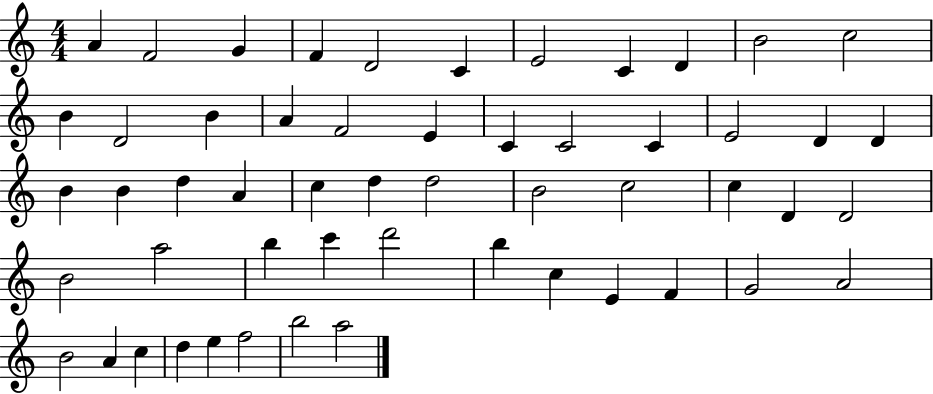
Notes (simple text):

A4/q F4/h G4/q F4/q D4/h C4/q E4/h C4/q D4/q B4/h C5/h B4/q D4/h B4/q A4/q F4/h E4/q C4/q C4/h C4/q E4/h D4/q D4/q B4/q B4/q D5/q A4/q C5/q D5/q D5/h B4/h C5/h C5/q D4/q D4/h B4/h A5/h B5/q C6/q D6/h B5/q C5/q E4/q F4/q G4/h A4/h B4/h A4/q C5/q D5/q E5/q F5/h B5/h A5/h